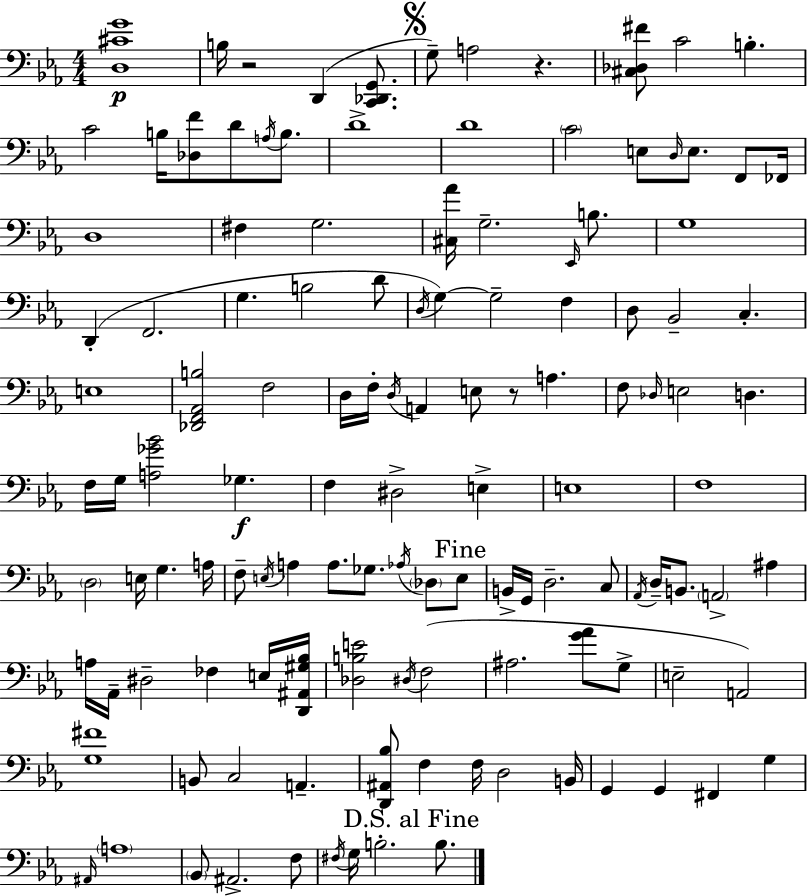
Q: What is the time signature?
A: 4/4